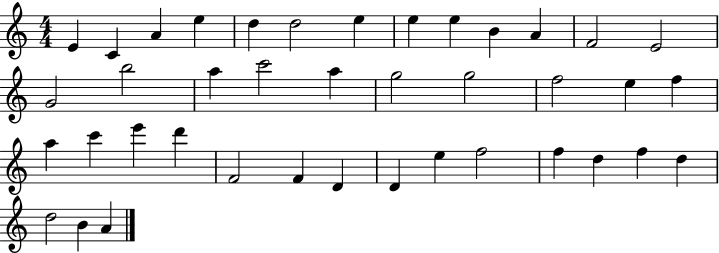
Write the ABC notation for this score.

X:1
T:
M:4/4
L:1/8
K:C
E2 C2 A2 e2 | d2 d4 e2 | e2 e2 B2 A2 | F4 E4 |
G4 b4 | a2 c'4 a2 | g4 g4 | f4 e2 f2 |
a2 c'2 e'2 d'2 | F4 F2 D2 | D2 e2 f4 | f2 d2 f2 d2 |
d4 B2 A2 |]